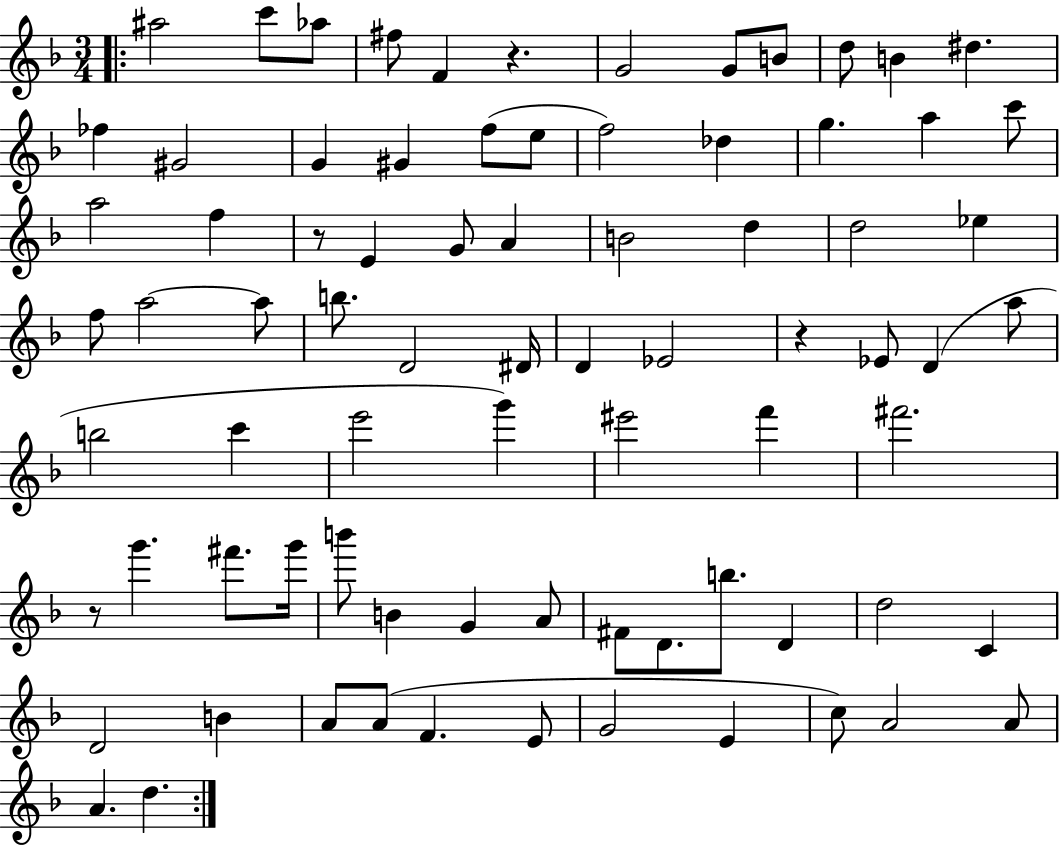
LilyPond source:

{
  \clef treble
  \numericTimeSignature
  \time 3/4
  \key f \major
  \repeat volta 2 { \bar ".|:" ais''2 c'''8 aes''8 | fis''8 f'4 r4. | g'2 g'8 b'8 | d''8 b'4 dis''4. | \break fes''4 gis'2 | g'4 gis'4 f''8( e''8 | f''2) des''4 | g''4. a''4 c'''8 | \break a''2 f''4 | r8 e'4 g'8 a'4 | b'2 d''4 | d''2 ees''4 | \break f''8 a''2~ a''8 | b''8. d'2 dis'16 | d'4 ees'2 | r4 ees'8 d'4( a''8 | \break b''2 c'''4 | e'''2 g'''4) | eis'''2 f'''4 | fis'''2. | \break r8 g'''4. fis'''8. g'''16 | b'''8 b'4 g'4 a'8 | fis'8 d'8. b''8. d'4 | d''2 c'4 | \break d'2 b'4 | a'8 a'8( f'4. e'8 | g'2 e'4 | c''8) a'2 a'8 | \break a'4. d''4. | }
}